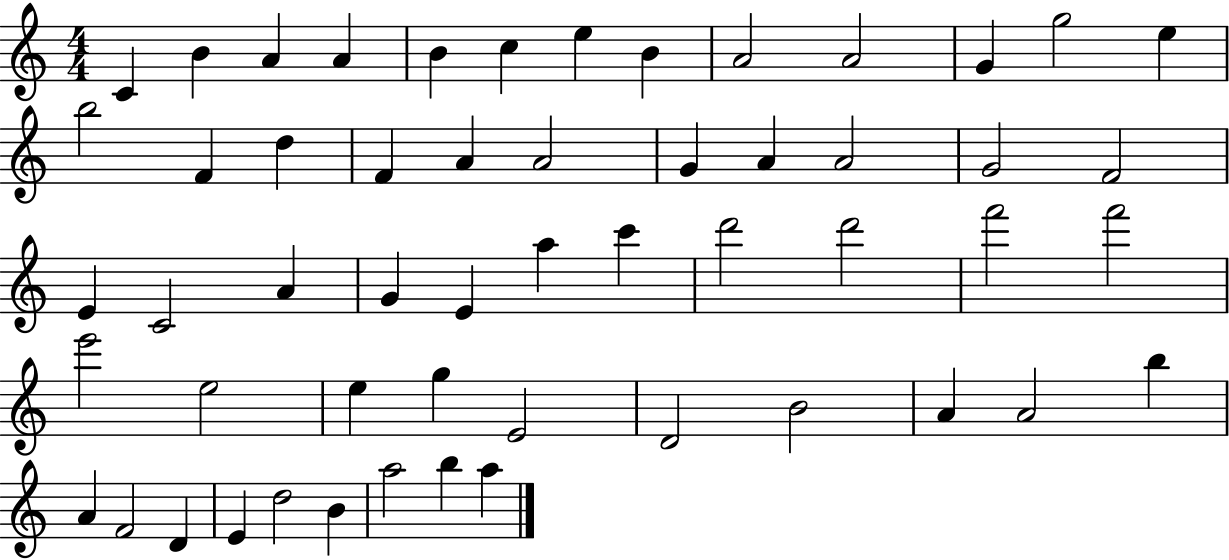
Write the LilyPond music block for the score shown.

{
  \clef treble
  \numericTimeSignature
  \time 4/4
  \key c \major
  c'4 b'4 a'4 a'4 | b'4 c''4 e''4 b'4 | a'2 a'2 | g'4 g''2 e''4 | \break b''2 f'4 d''4 | f'4 a'4 a'2 | g'4 a'4 a'2 | g'2 f'2 | \break e'4 c'2 a'4 | g'4 e'4 a''4 c'''4 | d'''2 d'''2 | f'''2 f'''2 | \break e'''2 e''2 | e''4 g''4 e'2 | d'2 b'2 | a'4 a'2 b''4 | \break a'4 f'2 d'4 | e'4 d''2 b'4 | a''2 b''4 a''4 | \bar "|."
}